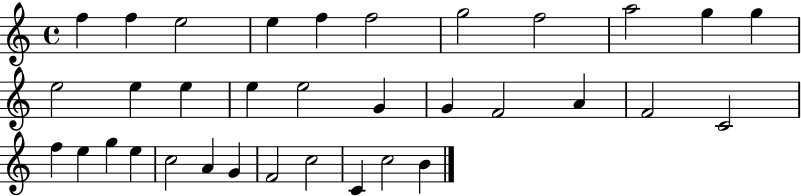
X:1
T:
M:C
L:1/8
K:C
f2 f2 e4 | e2 f2 f4 | g4 f4 | a4 g2 g2 |
e4 e2 e2 | e2 e4 G2 | G2 F4 A2 | F4 C4 |
f2 e2 g2 e2 | c4 A2 G2 | F4 c4 | C2 c4 B2 |]